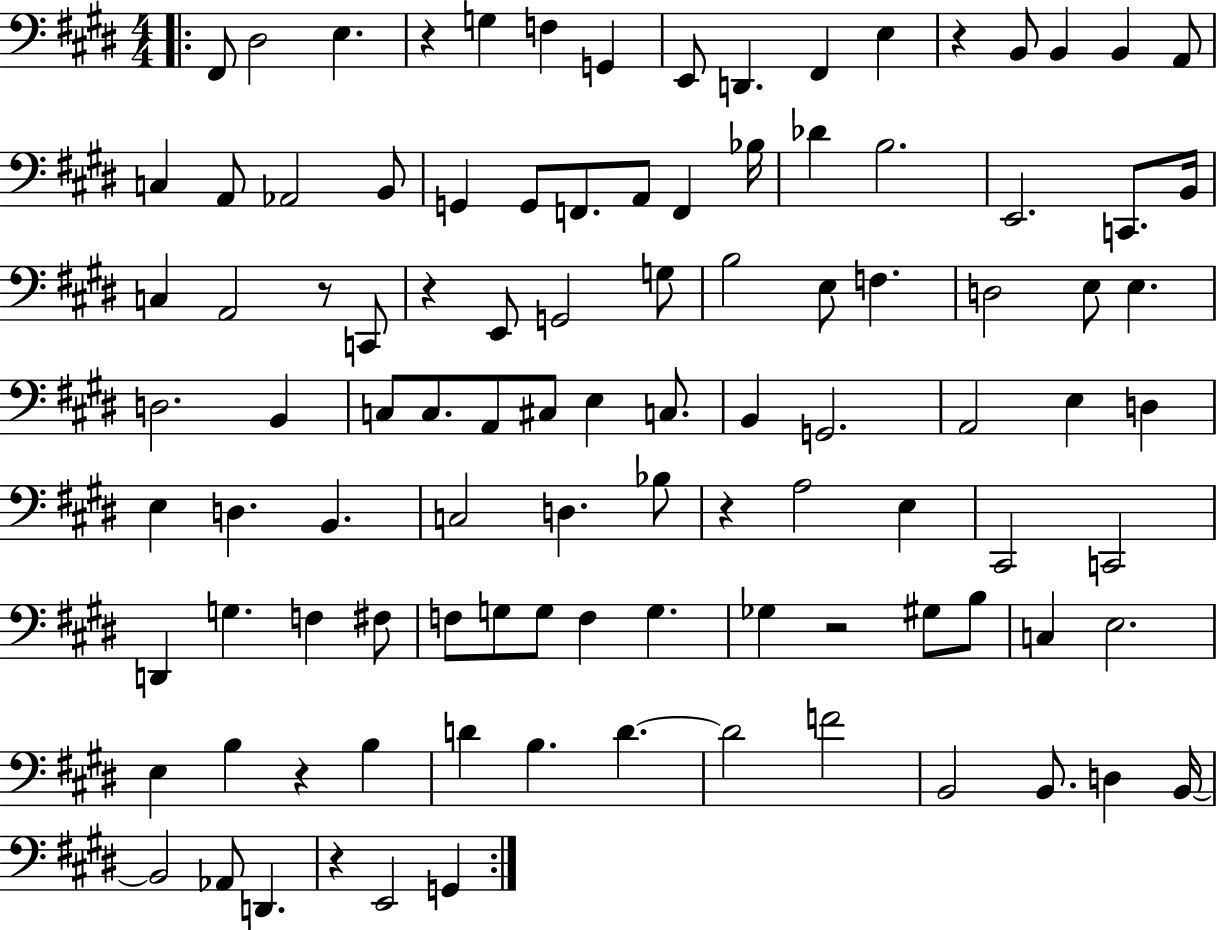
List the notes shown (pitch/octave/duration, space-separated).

F#2/e D#3/h E3/q. R/q G3/q F3/q G2/q E2/e D2/q. F#2/q E3/q R/q B2/e B2/q B2/q A2/e C3/q A2/e Ab2/h B2/e G2/q G2/e F2/e. A2/e F2/q Bb3/s Db4/q B3/h. E2/h. C2/e. B2/s C3/q A2/h R/e C2/e R/q E2/e G2/h G3/e B3/h E3/e F3/q. D3/h E3/e E3/q. D3/h. B2/q C3/e C3/e. A2/e C#3/e E3/q C3/e. B2/q G2/h. A2/h E3/q D3/q E3/q D3/q. B2/q. C3/h D3/q. Bb3/e R/q A3/h E3/q C#2/h C2/h D2/q G3/q. F3/q F#3/e F3/e G3/e G3/e F3/q G3/q. Gb3/q R/h G#3/e B3/e C3/q E3/h. E3/q B3/q R/q B3/q D4/q B3/q. D4/q. D4/h F4/h B2/h B2/e. D3/q B2/s B2/h Ab2/e D2/q. R/q E2/h G2/q